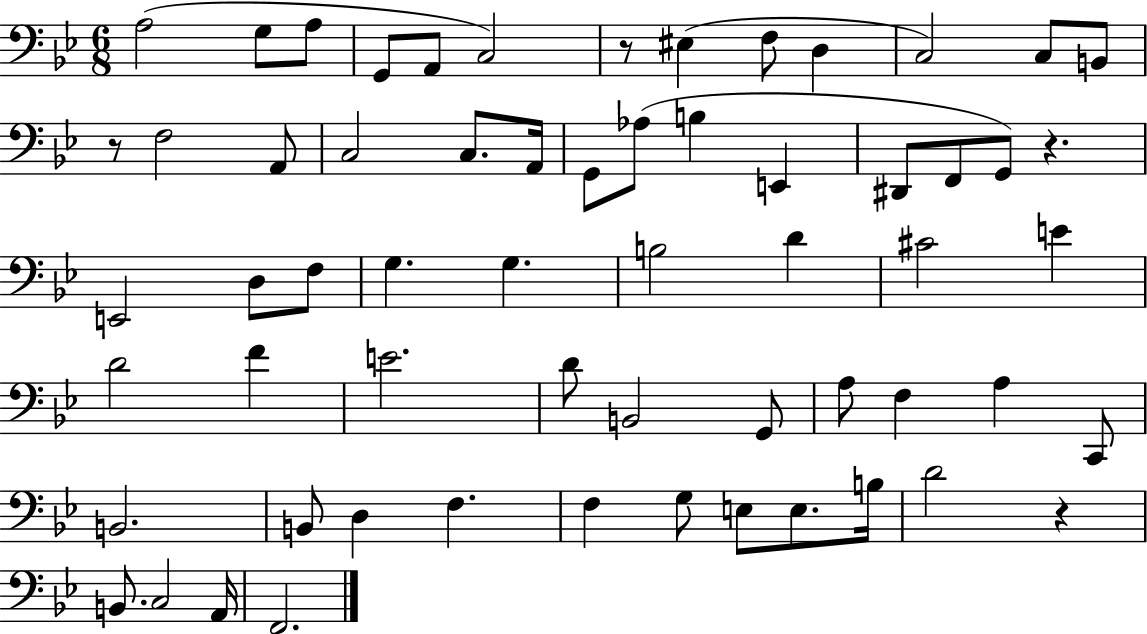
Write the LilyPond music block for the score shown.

{
  \clef bass
  \numericTimeSignature
  \time 6/8
  \key bes \major
  a2( g8 a8 | g,8 a,8 c2) | r8 eis4( f8 d4 | c2) c8 b,8 | \break r8 f2 a,8 | c2 c8. a,16 | g,8 aes8( b4 e,4 | dis,8 f,8 g,8) r4. | \break e,2 d8 f8 | g4. g4. | b2 d'4 | cis'2 e'4 | \break d'2 f'4 | e'2. | d'8 b,2 g,8 | a8 f4 a4 c,8 | \break b,2. | b,8 d4 f4. | f4 g8 e8 e8. b16 | d'2 r4 | \break b,8. c2 a,16 | f,2. | \bar "|."
}